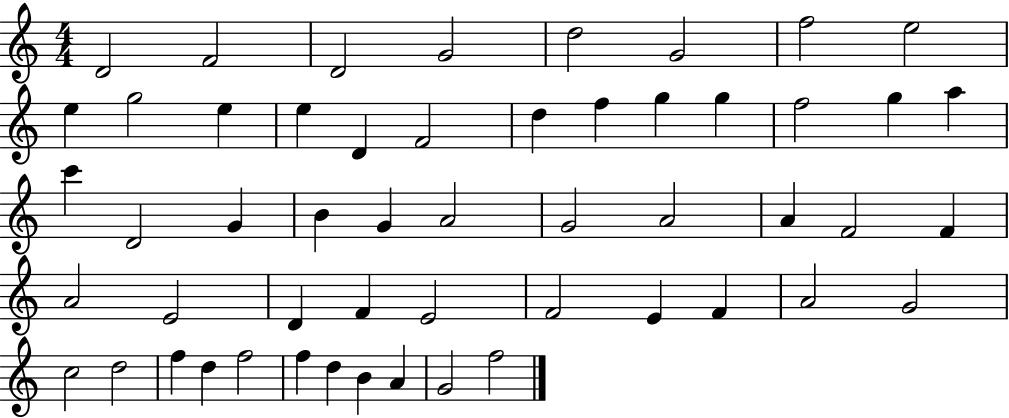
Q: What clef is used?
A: treble